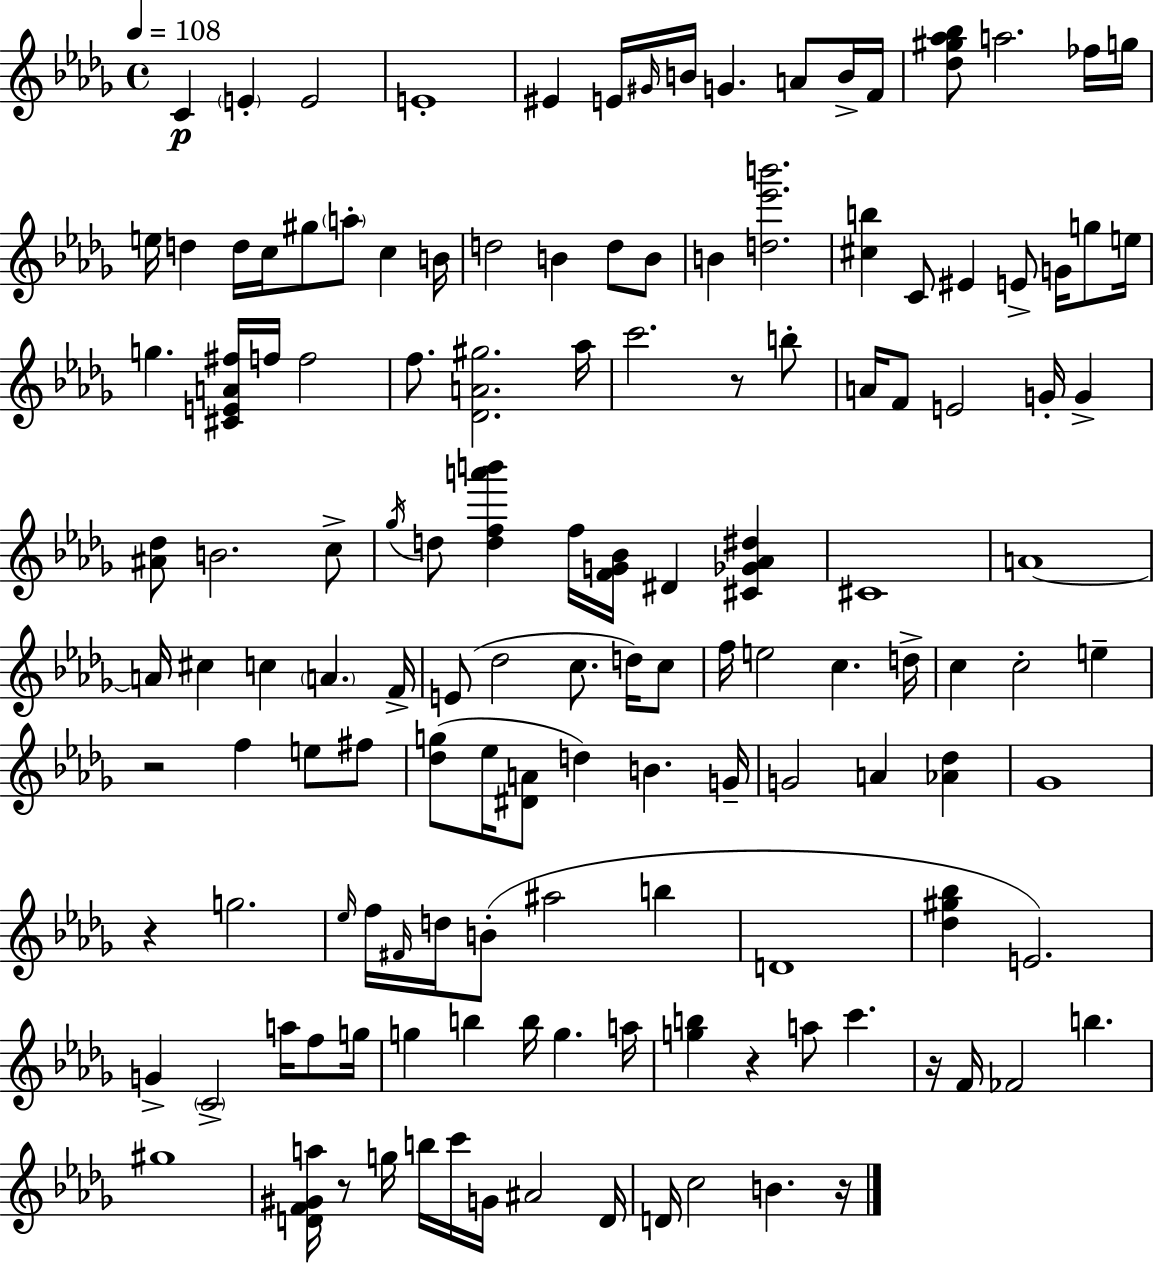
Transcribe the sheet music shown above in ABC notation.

X:1
T:
M:C
L:1/8
Q:1/4=108
K:Bbm
!p!C2 .=E2 =E4 | .=E8 | ^E2 =E/2 {^G/2} =B/2 =G3 =A !accent!=B/2 F/2 | [d^gab] =a6 _f/2 =g/2 |
=e/2 =d2 =d/2 c/2 ^g .=a c2 =B/2 | =d4 =B2 =d =B | =B2 [=de'=b']6 | [^c=b]2 =C ^E2 !accent!=E =G/2 =g =e/2 |
=g3 [^C=E=A^f]/2 =f/2 =f4 | f3/2 [D=A^g]6 _a/2 | c'6 z .=b | =A/2 F =E4 .=G/2 !accent!=G2 |
[^Ad] =B6 !accent!c | {/g/2} =d [=df=a'=b']2 f/2 [F=G_B]/2 ^D2 [^C_G_A^d]2 | ^C8 | =A8- |
=A/2 ^c2 =c2 =A3 !accent!F/2 | (=E d4 c3/2 =d/2) c | f/2 =e4 c3 !accent!=d/2 | c2 .c4 !tenuto!=e2 |
z4 f2 =e ^f | ([d=g] e/2 [^D=A] =d2) =B3 !tenuto!=G/2 | =G4 =A2 [_Ad]2 | G8 |
z2 =g6 | {e/2} f/2 {^F/2} =d/2 (.=B ^a4 =b2 | =D8 | [d^gb]2 =E6) |
!accent!=G2 !accent!C4 =a/2 f =g/2 | =g2 =b2 =b/2 =g3 =a/2 | [=g=b]2 z2 =a c'3 | z/2 F/2 _F4 =b3 |
^g8 | [=DF^G=a]/2 z =g/2 =b/2 c'/2 =G/2 ^A4 =D/2 | =D/2 c4 =B3 z/2 |]